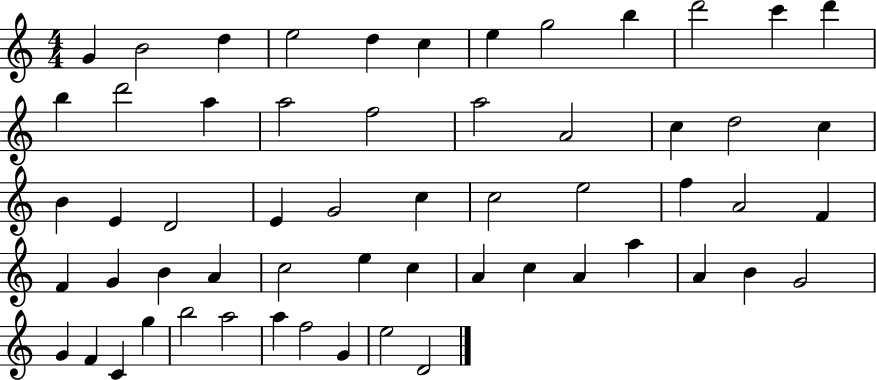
{
  \clef treble
  \numericTimeSignature
  \time 4/4
  \key c \major
  g'4 b'2 d''4 | e''2 d''4 c''4 | e''4 g''2 b''4 | d'''2 c'''4 d'''4 | \break b''4 d'''2 a''4 | a''2 f''2 | a''2 a'2 | c''4 d''2 c''4 | \break b'4 e'4 d'2 | e'4 g'2 c''4 | c''2 e''2 | f''4 a'2 f'4 | \break f'4 g'4 b'4 a'4 | c''2 e''4 c''4 | a'4 c''4 a'4 a''4 | a'4 b'4 g'2 | \break g'4 f'4 c'4 g''4 | b''2 a''2 | a''4 f''2 g'4 | e''2 d'2 | \break \bar "|."
}